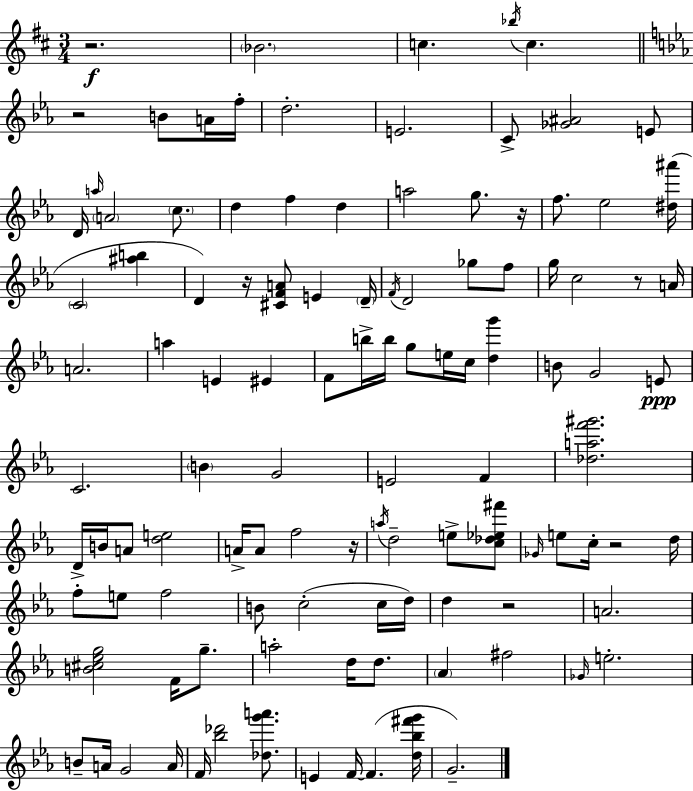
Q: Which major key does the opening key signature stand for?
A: D major